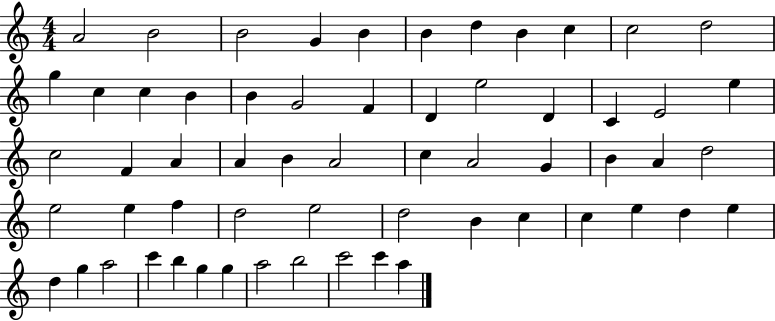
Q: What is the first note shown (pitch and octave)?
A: A4